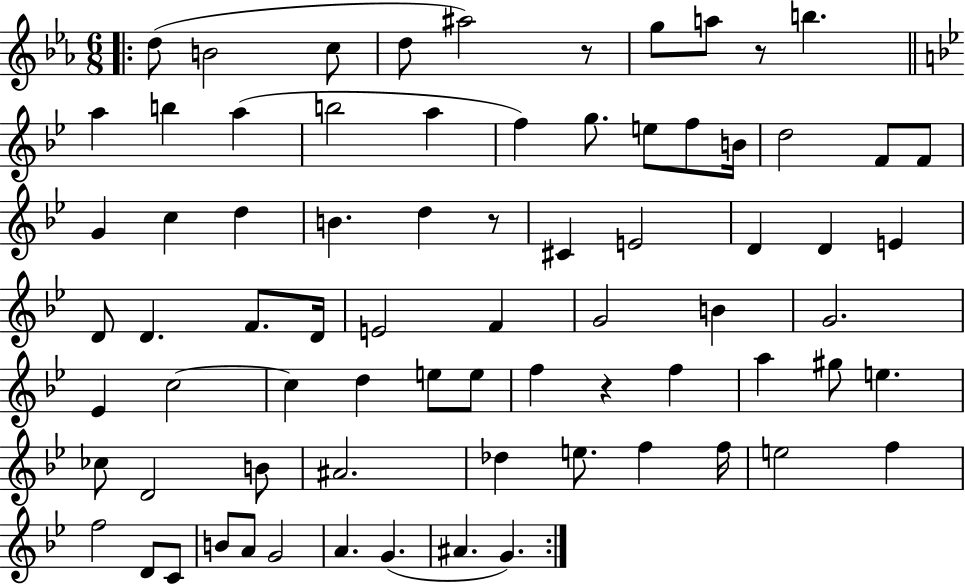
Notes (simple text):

D5/e B4/h C5/e D5/e A#5/h R/e G5/e A5/e R/e B5/q. A5/q B5/q A5/q B5/h A5/q F5/q G5/e. E5/e F5/e B4/s D5/h F4/e F4/e G4/q C5/q D5/q B4/q. D5/q R/e C#4/q E4/h D4/q D4/q E4/q D4/e D4/q. F4/e. D4/s E4/h F4/q G4/h B4/q G4/h. Eb4/q C5/h C5/q D5/q E5/e E5/e F5/q R/q F5/q A5/q G#5/e E5/q. Cb5/e D4/h B4/e A#4/h. Db5/q E5/e. F5/q F5/s E5/h F5/q F5/h D4/e C4/e B4/e A4/e G4/h A4/q. G4/q. A#4/q. G4/q.